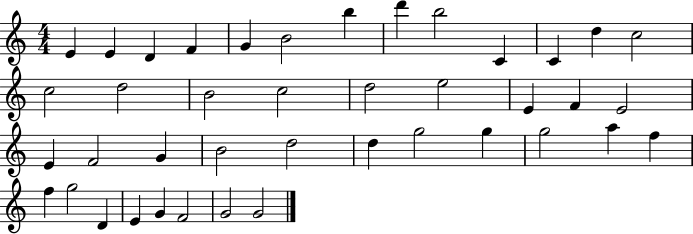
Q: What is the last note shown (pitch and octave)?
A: G4